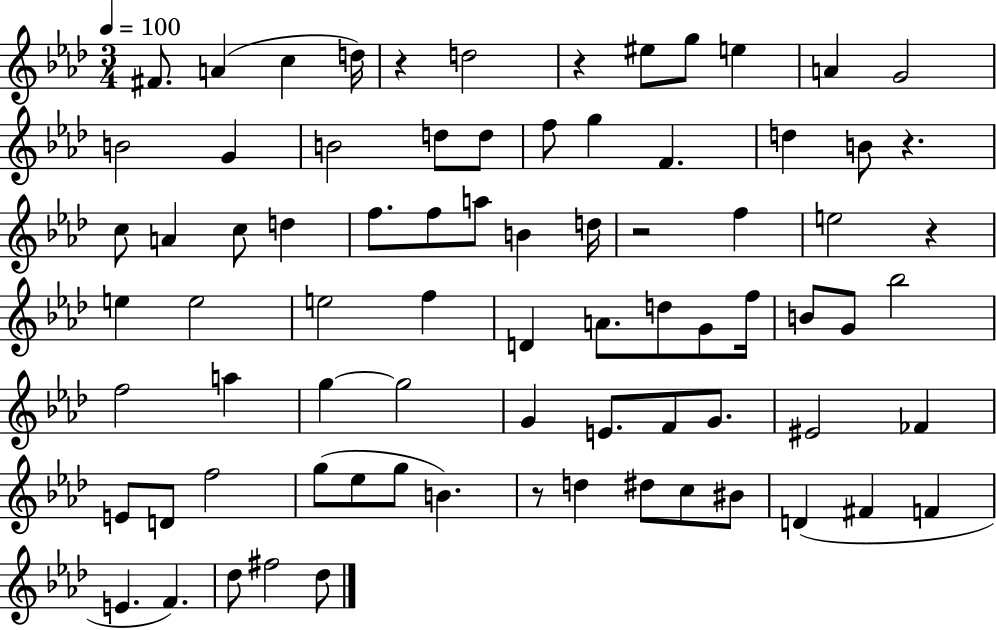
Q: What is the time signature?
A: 3/4